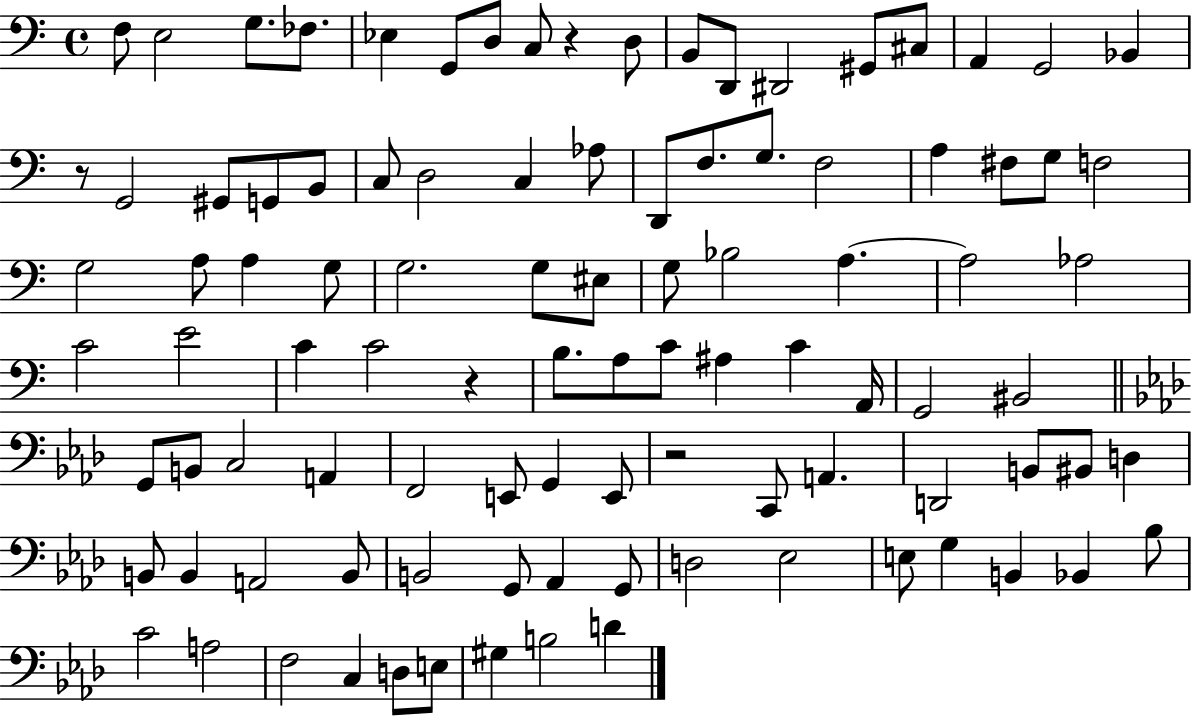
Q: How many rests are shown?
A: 4